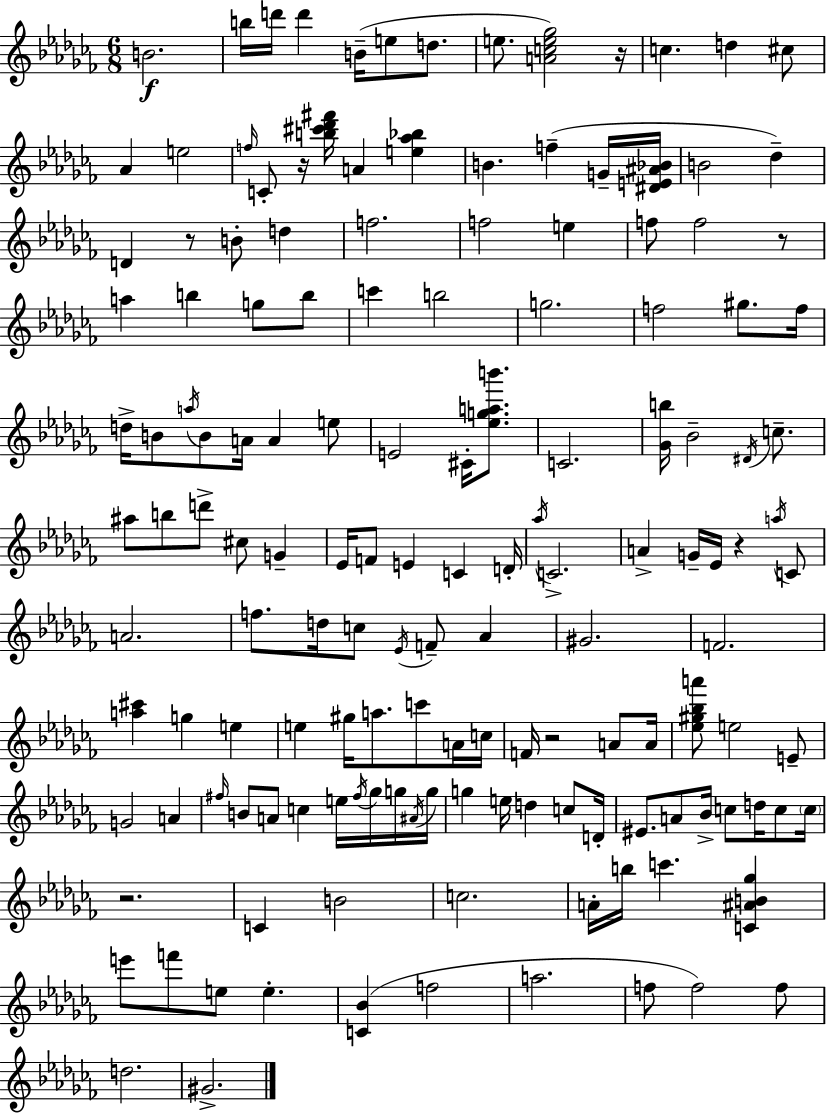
X:1
T:
M:6/8
L:1/8
K:Abm
!f!=B6 | =b/2 =d'/2 =d'2 (!tenuto!=B/2 =e =d3/2 | =e3/2 [=A=c=eg]4) z/2 | =c3 =d2 ^c |
A2 =e4 | {=f/2} .=C z/2 [=b^c'd'^f']/2 =A2 [=e_a_b]2 | =B3 (!tenuto!=f2 !tenuto!=G/2 [^D=E^A_B]/2 | =B4 !tenuto!d2) |
=D2 z .=B =d2 | =f6 | =f4 =e2 | =f =f4 z |
=a2 =b2 =g =b | =c'2 =b4 | =g6 | =f4 ^g3/2 =f/2 |
!accent!=d/2 =B {/=a/2} =B =A/2 =A2 =e | =E4 .^C/2 [_e=g=a=b']3/2 | =C6 | [G=b]/2 !tenuto!_B4 {/^D/2} !tenuto!=c3/2 |
^a =b !accent!=d' ^c !tenuto!=G2 | E/2 =F =E2 =C2 .=D/2 | {/a/2} !accent!=C6 | !accent!=A2 !tenuto!=G/2 E/2 z2 {/=a/2} =C |
=A6 | =f3/2 =d/2 =c {/E/2} !tenuto!=F A2 | ^G6 | =F6 |
[=a^c']2 =g2 =e2 | =e2 ^g/2 =a3/2 =c' =A/2 =c/2 | =F/2 z4 =A =A/2 | [e^gb=a'] =e4 !tenuto!=E |
=G4 =A2 | {^f/2} =B =A =c2 =e/2 {/^f/2} g/2 =g/2 {/^A/2} =g/2 | =g2 =e/2 =d2 =c .=D/2 | ^E3/2 =A !accent!B/2 =c =d/2 =c =c/2 |
z6 | =C2 =B4 | =c6 | .=A/2 =b/2 =c'3 [=C^A=Bg]2 |
=e' =f' =e .=e3 | ([=CB]2 =f4 | =a6 | =f =f4) =f |
=d6 | !accent!^G6 |]